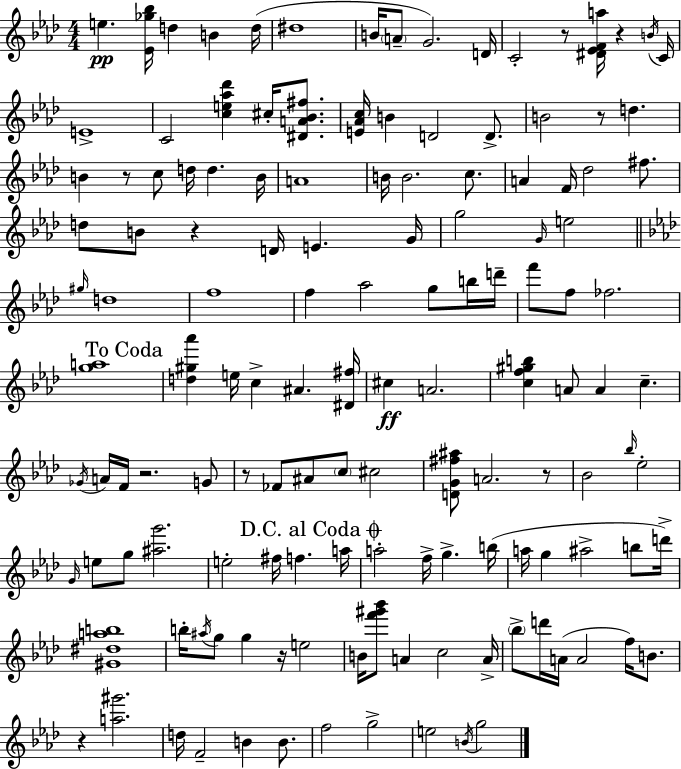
{
  \clef treble
  \numericTimeSignature
  \time 4/4
  \key aes \major
  e''4.\pp <ees' ges'' bes''>16 d''4 b'4 d''16( | dis''1 | b'16 \parenthesize a'8-- g'2.) d'16 | c'2-. r8 <dis' ees' f' a''>16 r4 \acciaccatura { b'16 } c'16 | \break e'1-> | c'2 <c'' e'' aes'' des'''>4 cis''16-. <dis' a' bes' fis''>8. | <e' aes' c''>16 b'4 d'2 d'8.-> | b'2 r8 d''4. | \break b'4 r8 c''8 d''16 d''4. b'16 | a'1 | b'16 b'2. c''8. | a'4 f'16 des''2 fis''8. | \break d''8 b'8 r4 d'16 e'4. g'16 | g''2 \grace { g'16 } e''2 | \bar "||" \break \key aes \major \grace { gis''16 } d''1 | f''1 | f''4 aes''2 g''8 b''16 d'''16-- | f'''8 f''8 fes''2. | \break <g'' a''>1 | \once \override Score.RehearsalMark.break-visibility = #begin-of-line-invisible \once \override Score.RehearsalMark.self-alignment-X = #RIGHT \mark "To Coda" <d'' gis'' aes'''>4 e''16 c''4-> ais'4. <dis' fis''>16 | cis''4\ff a'2. | <c'' f'' gis'' b''>4 a'8 a'4 c''4.-- | \break \acciaccatura { ges'16 } a'16 f'16 r2. g'8 | r8 fes'8 ais'8 \parenthesize c''8 cis''2 | <d' g' fis'' ais''>8 a'2. r8 | bes'2 \grace { bes''16 } ees''2-. | \break \grace { g'16 } e''8 g''8 <ais'' g'''>2. | e''2-. fis''16 f''4. a''16 | \once \override Score.RehearsalMark.break-visibility = #begin-of-line-invisible \once \override Score.RehearsalMark.self-alignment-X = #RIGHT \mark "D.C. al Coda" <>^\markup { \musicglyph "scripts.coda" } a''2-. f''16-> g''4.-> b''16( | a''16 g''4 ais''2-> b''8 d'''16->) | \break <gis' dis'' a'' b''>1 | b''16-. \acciaccatura { ais''16 } g''8 g''4 r16 e''2 | b'16 <f''' gis''' bes'''>8 a'4 c''2 a'16-> | \parenthesize bes''8-> d'''16 a'16( a'2 f''16) b'8. | \break r4 <a'' gis'''>2. | d''16 f'2-- b'4 b'8. | f''2 g''2-> | e''2 \acciaccatura { b'16 } g''2 | \break \bar "|."
}